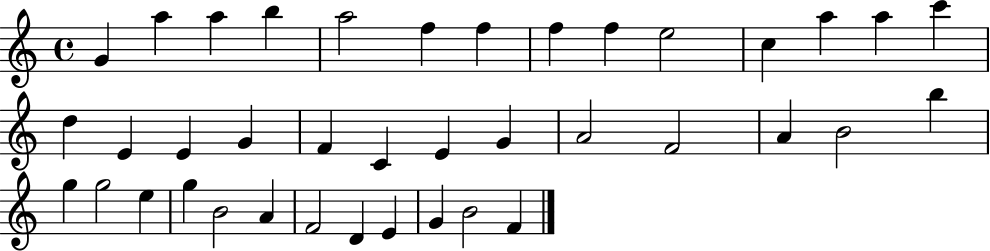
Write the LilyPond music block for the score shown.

{
  \clef treble
  \time 4/4
  \defaultTimeSignature
  \key c \major
  g'4 a''4 a''4 b''4 | a''2 f''4 f''4 | f''4 f''4 e''2 | c''4 a''4 a''4 c'''4 | \break d''4 e'4 e'4 g'4 | f'4 c'4 e'4 g'4 | a'2 f'2 | a'4 b'2 b''4 | \break g''4 g''2 e''4 | g''4 b'2 a'4 | f'2 d'4 e'4 | g'4 b'2 f'4 | \break \bar "|."
}